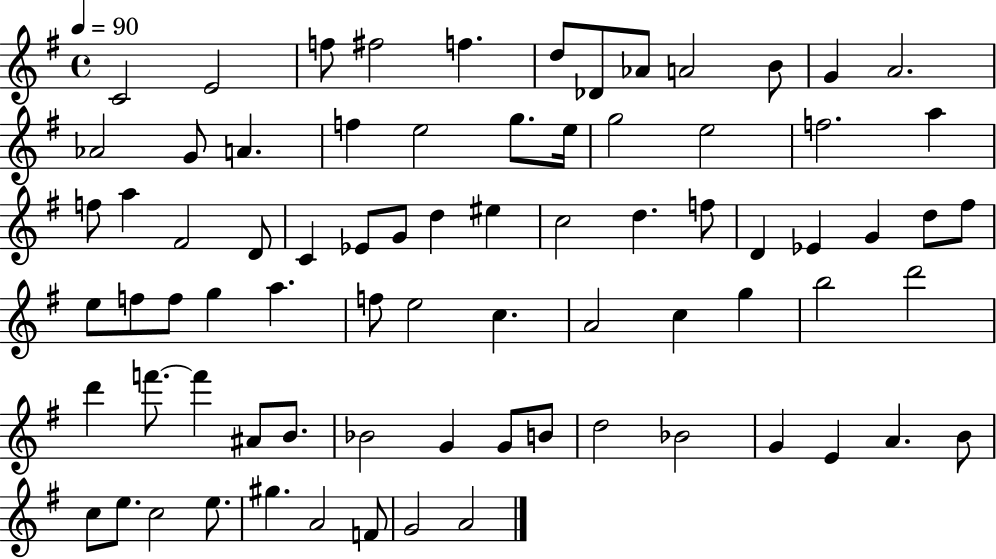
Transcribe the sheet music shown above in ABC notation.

X:1
T:
M:C
L:1/8
Q:1/4=90
K:G
C4 E4 | =f ^f4 =f3 | d _D _A =A4 B | G2 A6 |
_A4 G =A3 | =f2 e4 g3/2 e/2 | g4 e4 | =f6 a2 |
=f a2 ^F4 D | C2 _E G d2 ^e2 | c4 d3 =f | D2 _E2 G2 d f |
e =f =f g2 a3 | =f e4 c3 | A4 c2 g2 | b4 d'4 |
d'2 =f'3/2- =f'2 ^A B3/2 | _B4 G2 G =B | d4 _B4 | G2 E2 A3 B |
c e3/2 c4 e3/2 | ^g3 A4 =F | G4 A4 |]